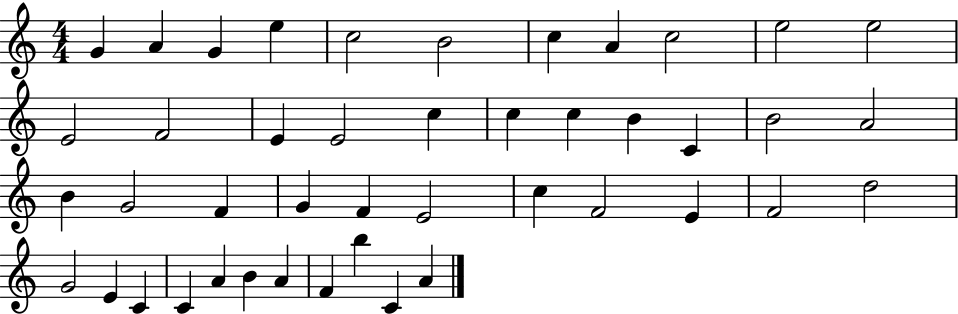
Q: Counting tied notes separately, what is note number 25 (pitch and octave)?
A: F4